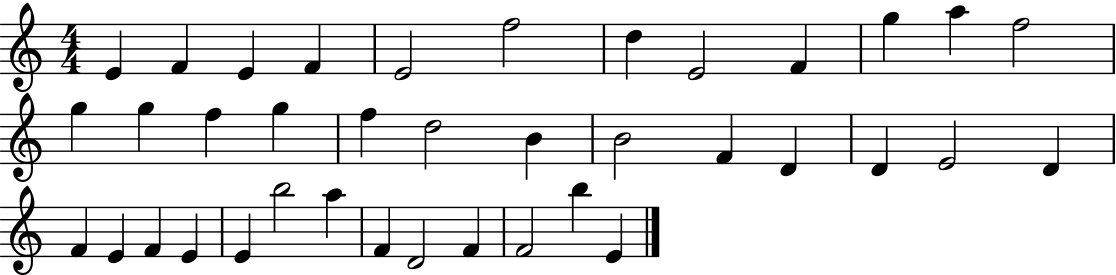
{
  \clef treble
  \numericTimeSignature
  \time 4/4
  \key c \major
  e'4 f'4 e'4 f'4 | e'2 f''2 | d''4 e'2 f'4 | g''4 a''4 f''2 | \break g''4 g''4 f''4 g''4 | f''4 d''2 b'4 | b'2 f'4 d'4 | d'4 e'2 d'4 | \break f'4 e'4 f'4 e'4 | e'4 b''2 a''4 | f'4 d'2 f'4 | f'2 b''4 e'4 | \break \bar "|."
}